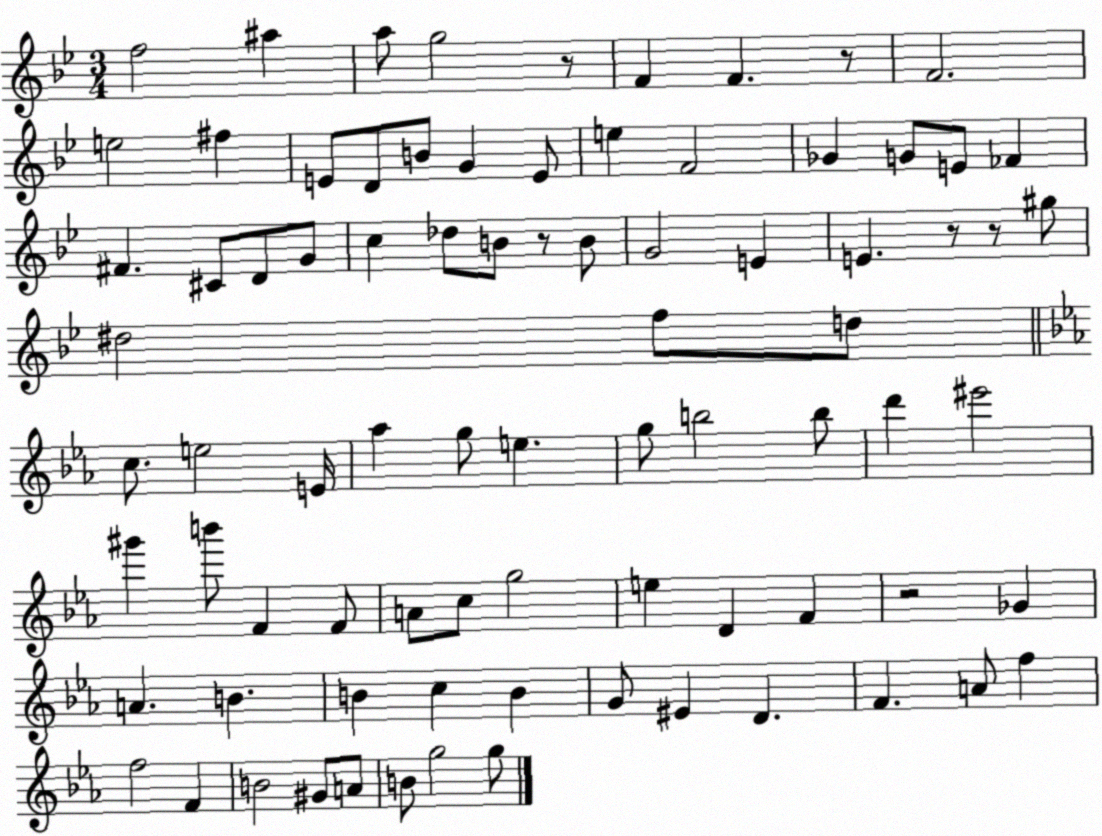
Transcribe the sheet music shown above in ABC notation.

X:1
T:
M:3/4
L:1/8
K:Bb
f4 ^a2 | a g4 z | F2 F3 z | F6 |
=e4 ^f2 | =E D =B G2 =E | =e2 F4 | _G2 =G =E _F2 |
^F3 ^C D G | c2 _d =B z =B | G4 =E2 | =E3 z z ^g |
^d4 f =d ||
K:Cm
c3/2 =e4 =E/2 | a2 g =e3 | g =b4 =b | d'2 ^e'4 |
^g'2 =b' F2 F | =A c g4 | =e2 D2 F2 | z4 _G2 |
=A3 =B3 | =B2 c2 =B2 | G ^E2 D3 | F3 =A f2 |
f4 F2 | =B4 ^G =A | =B g4 g |]